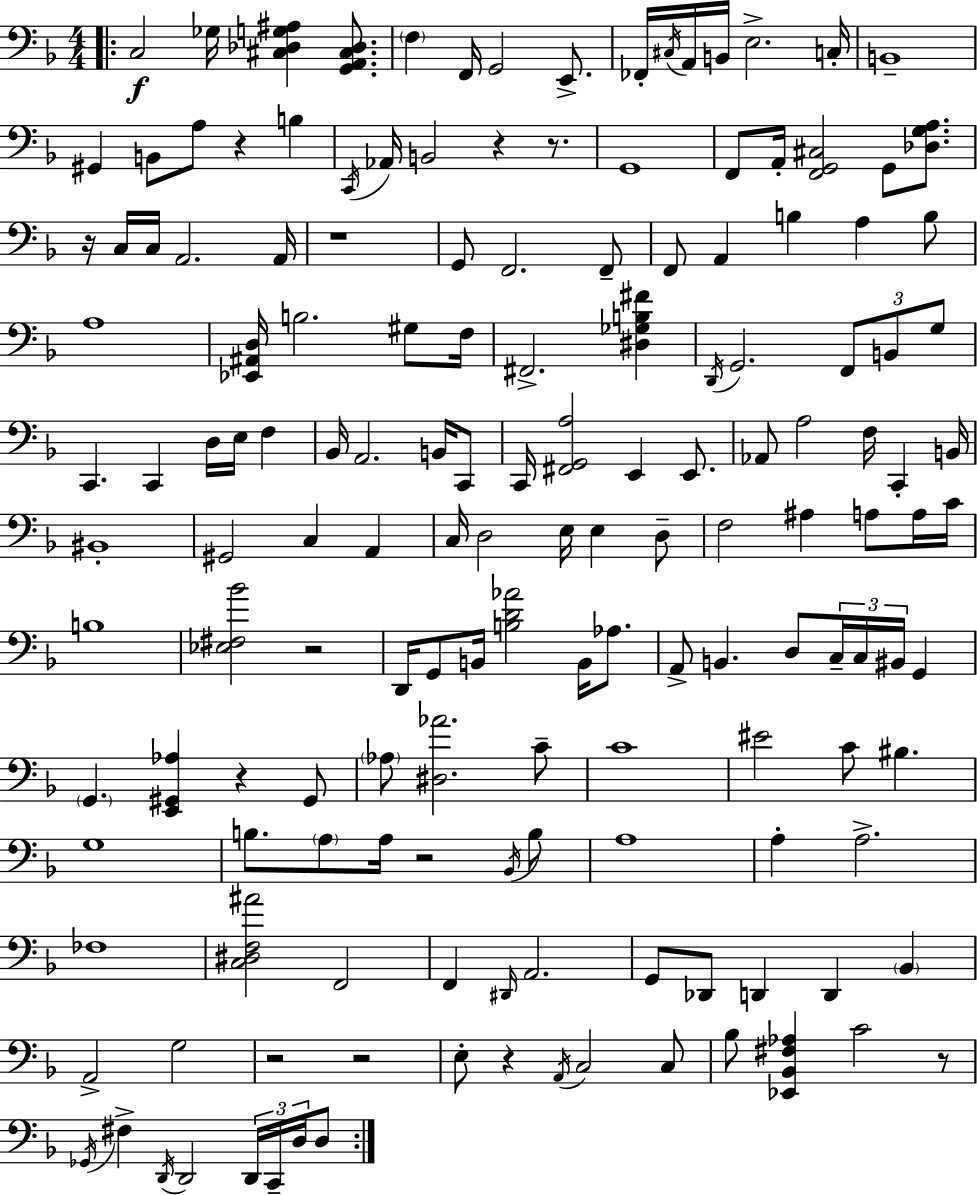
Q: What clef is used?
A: bass